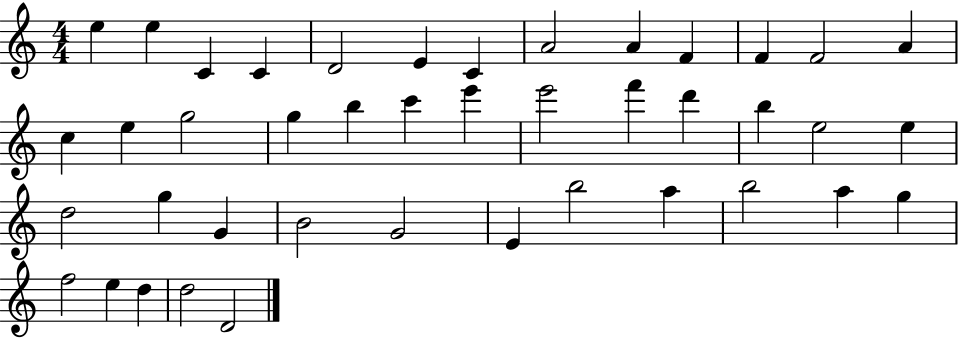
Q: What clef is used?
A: treble